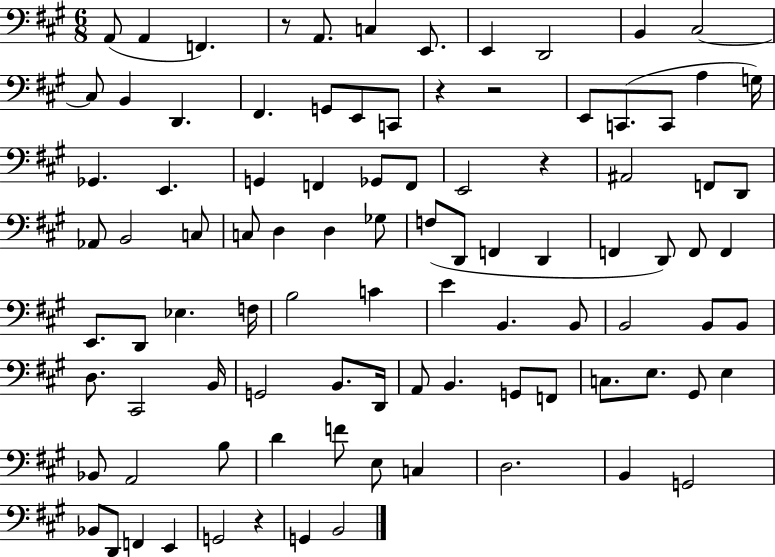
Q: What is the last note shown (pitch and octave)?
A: B2